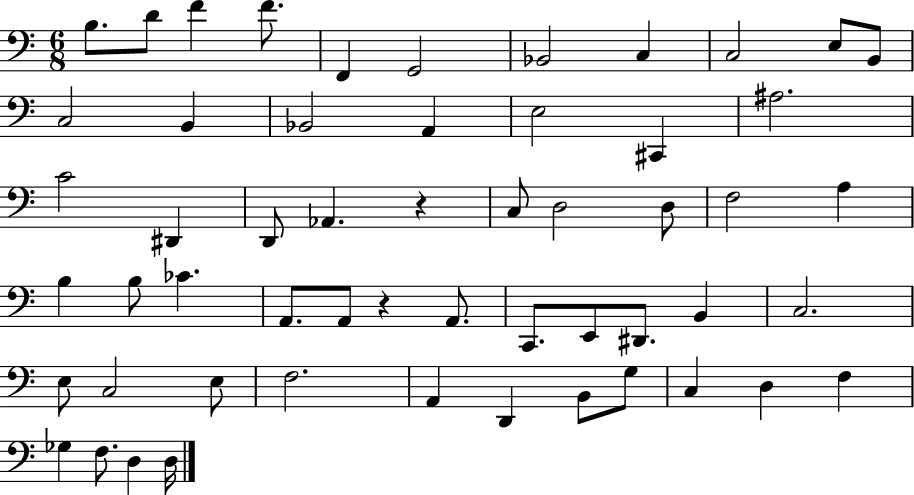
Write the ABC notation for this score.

X:1
T:
M:6/8
L:1/8
K:C clef=bass
B,3/2 D F2 F3/2 | F,,2 G,,4 | _B,,4 C,2 | C,4 E, B,, |
C,4 B,,2 | _B,,4 A,,2 | E,4 ^C,,2 | ^A,6 |
C4 ^D,,2 | D,, _A,,3 z2 | C, D,4 D, | F,4 A,2 |
B,2 B, _C3 | A,,3/2 A,, z2 A,,3/2 | C,,3/2 E,, ^D,,3/2 B,,2 | C,6 |
E, C,4 E, | F,6 | A,,2 D,,2 B,, G, | C,2 D,2 F,2 |
_G,2 F,3/2 D,2 D,/2 |]